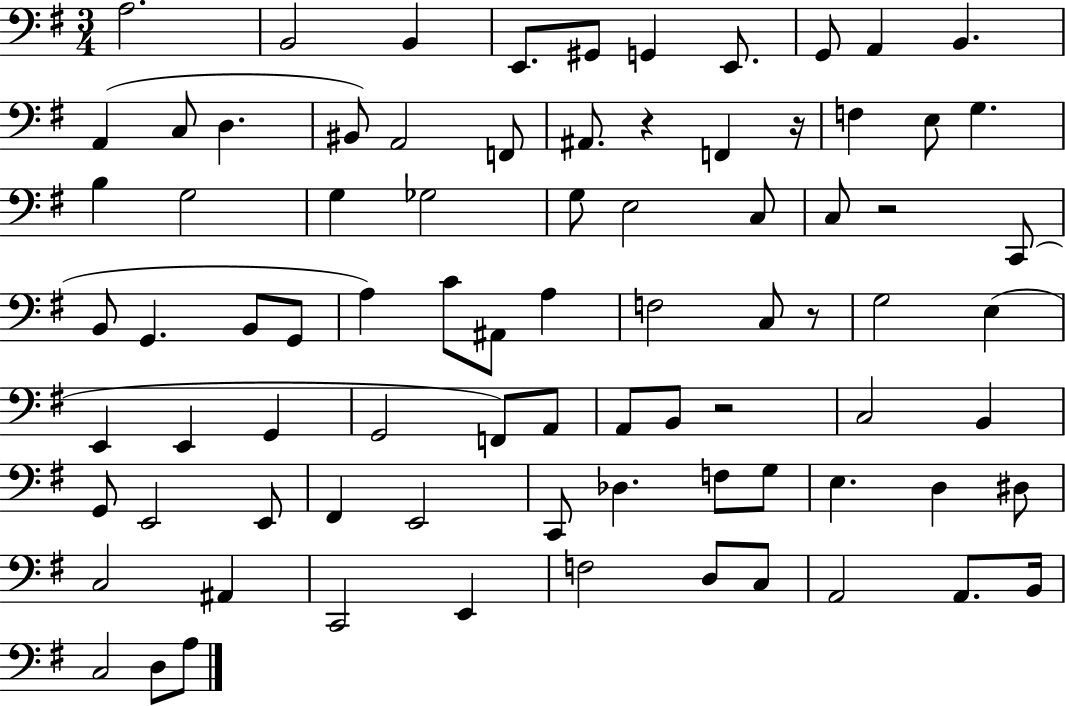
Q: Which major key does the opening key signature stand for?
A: G major